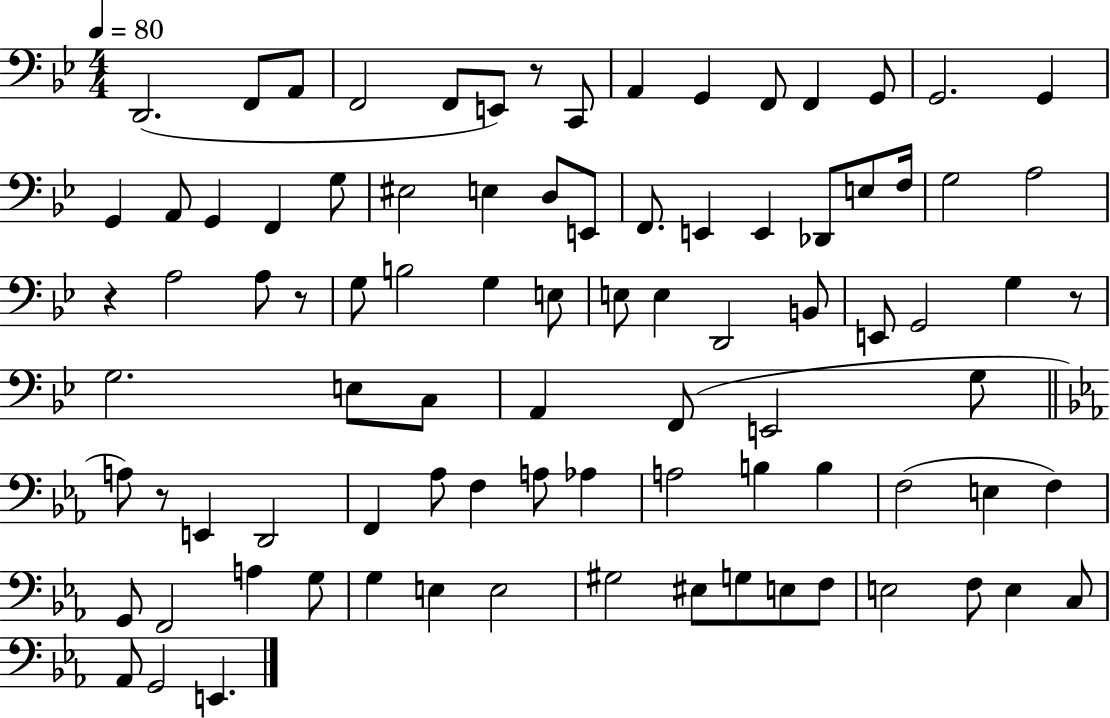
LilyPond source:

{
  \clef bass
  \numericTimeSignature
  \time 4/4
  \key bes \major
  \tempo 4 = 80
  d,2.( f,8 a,8 | f,2 f,8 e,8) r8 c,8 | a,4 g,4 f,8 f,4 g,8 | g,2. g,4 | \break g,4 a,8 g,4 f,4 g8 | eis2 e4 d8 e,8 | f,8. e,4 e,4 des,8 e8 f16 | g2 a2 | \break r4 a2 a8 r8 | g8 b2 g4 e8 | e8 e4 d,2 b,8 | e,8 g,2 g4 r8 | \break g2. e8 c8 | a,4 f,8( e,2 g8 | \bar "||" \break \key ees \major a8) r8 e,4 d,2 | f,4 aes8 f4 a8 aes4 | a2 b4 b4 | f2( e4 f4) | \break g,8 f,2 a4 g8 | g4 e4 e2 | gis2 eis8 g8 e8 f8 | e2 f8 e4 c8 | \break aes,8 g,2 e,4. | \bar "|."
}